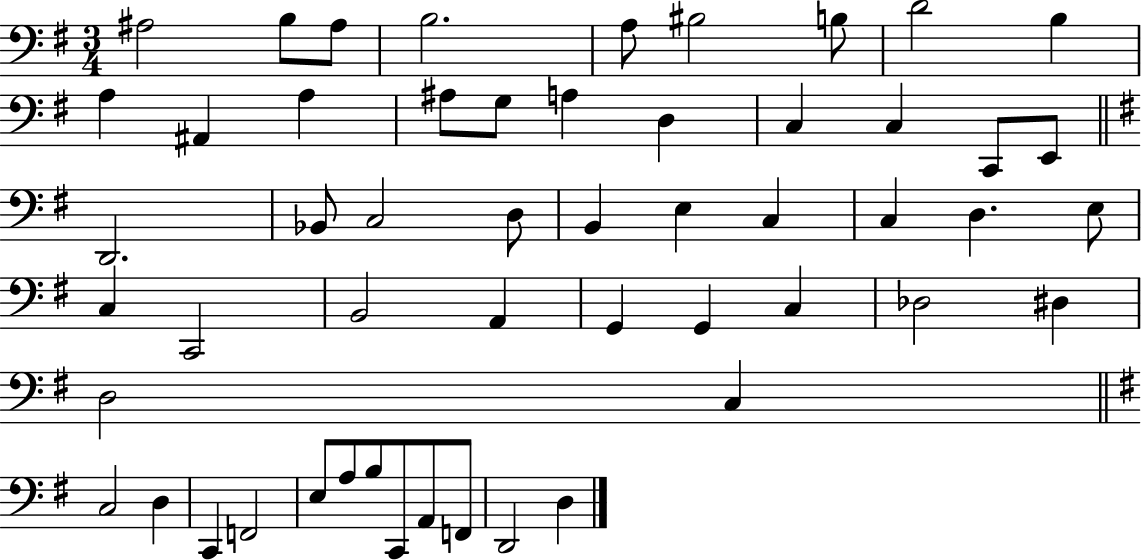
A#3/h B3/e A#3/e B3/h. A3/e B#3/h B3/e D4/h B3/q A3/q A#2/q A3/q A#3/e G3/e A3/q D3/q C3/q C3/q C2/e E2/e D2/h. Bb2/e C3/h D3/e B2/q E3/q C3/q C3/q D3/q. E3/e C3/q C2/h B2/h A2/q G2/q G2/q C3/q Db3/h D#3/q D3/h C3/q C3/h D3/q C2/q F2/h E3/e A3/e B3/e C2/e A2/e F2/e D2/h D3/q